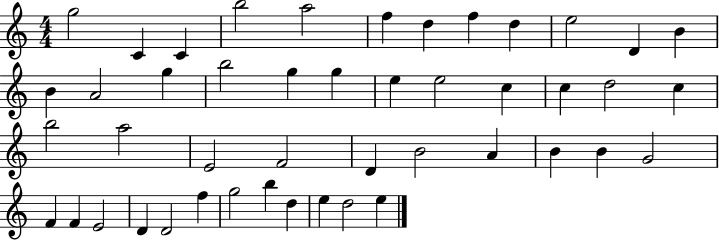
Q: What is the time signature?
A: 4/4